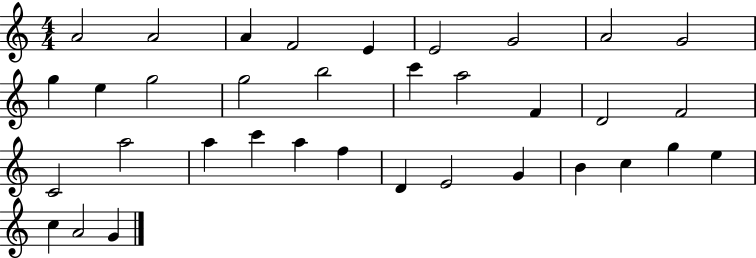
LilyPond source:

{
  \clef treble
  \numericTimeSignature
  \time 4/4
  \key c \major
  a'2 a'2 | a'4 f'2 e'4 | e'2 g'2 | a'2 g'2 | \break g''4 e''4 g''2 | g''2 b''2 | c'''4 a''2 f'4 | d'2 f'2 | \break c'2 a''2 | a''4 c'''4 a''4 f''4 | d'4 e'2 g'4 | b'4 c''4 g''4 e''4 | \break c''4 a'2 g'4 | \bar "|."
}